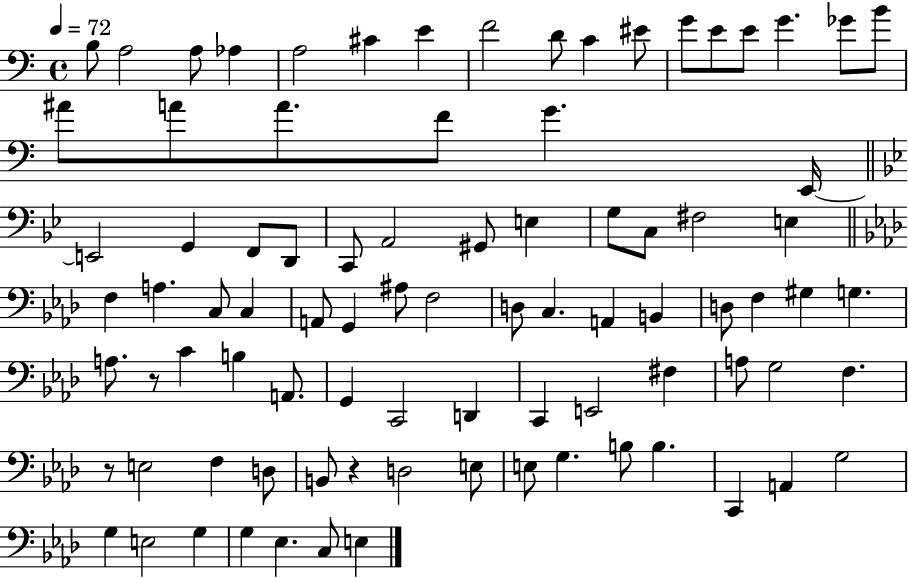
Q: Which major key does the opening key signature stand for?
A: C major